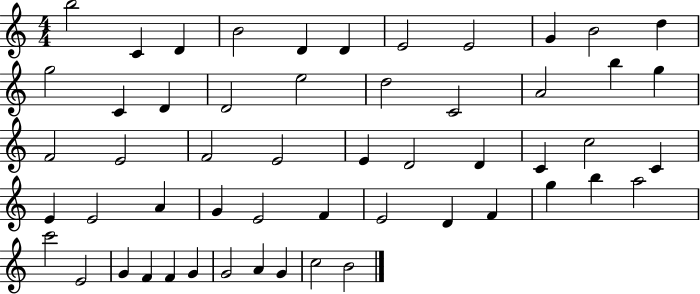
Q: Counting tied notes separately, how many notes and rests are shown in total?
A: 54